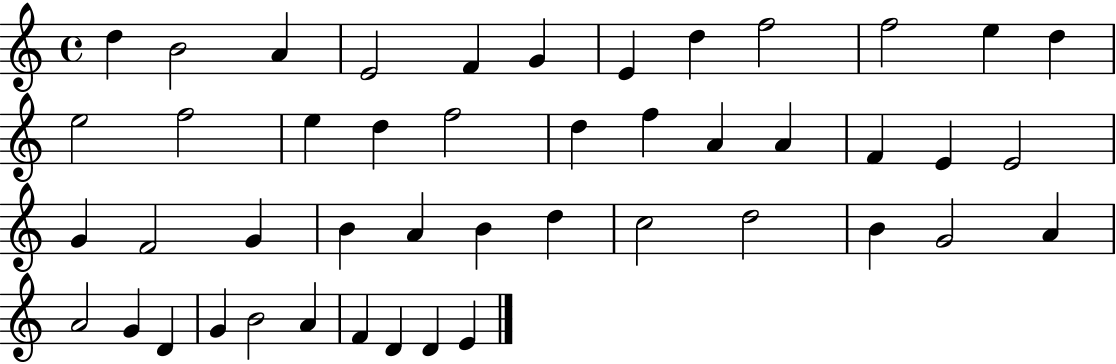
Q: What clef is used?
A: treble